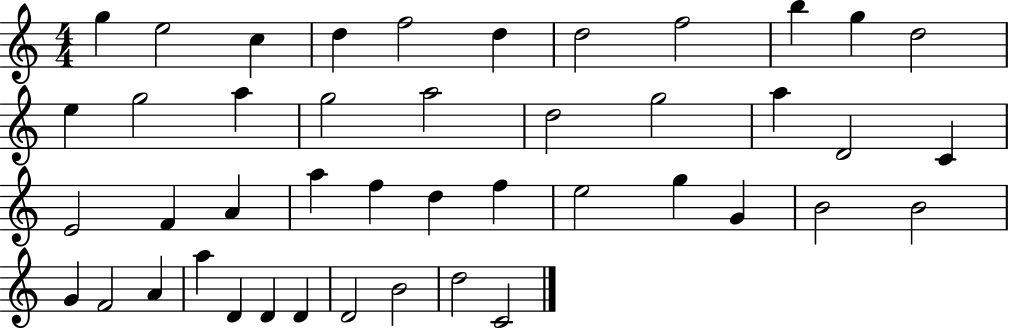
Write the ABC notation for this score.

X:1
T:
M:4/4
L:1/8
K:C
g2 e4 c2 | d2 f4 d2 | d4 f4 | b2 g2 d4 |
e2 g4 a2 | g4 a4 | d4 g4 | a2 D4 C2 |
E4 F2 A2 | a2 f2 d2 f2 | e4 g2 G2 | B4 B4 |
G2 F4 A2 | a2 D2 D2 D2 | D4 B4 | d4 C4 |]